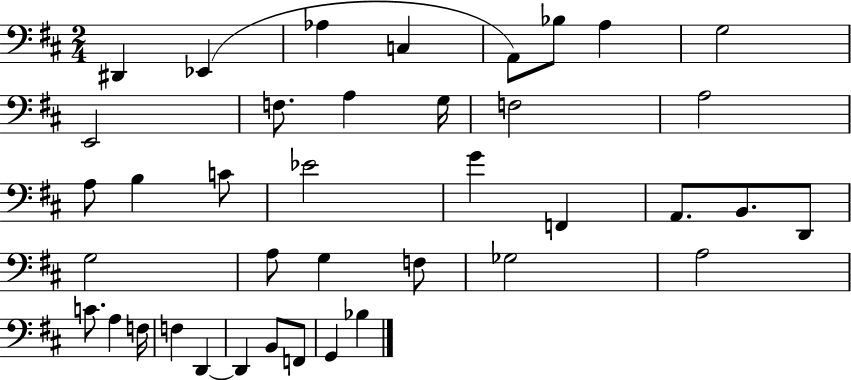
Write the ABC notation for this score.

X:1
T:
M:2/4
L:1/8
K:D clef=bass
^D,,2 (_E,,2 | _A,2 =C,2 | A,,) _B, A,2 | G,4 |
E,,4 | =F,3/2 A,2 G,/2 | =F,4 | A,4 |
A, B,2 =C | _E4 | G2 =F,,2 | A,,3/2 B,,3/2 D,, |
G,4 | A, G,2 =F, | _G,4 | A,4 |
=C3/2 A,2 =F,/2 | =F,2 D,,2- | D,,2 B,, =F,, | G,,2 _B,2 |]